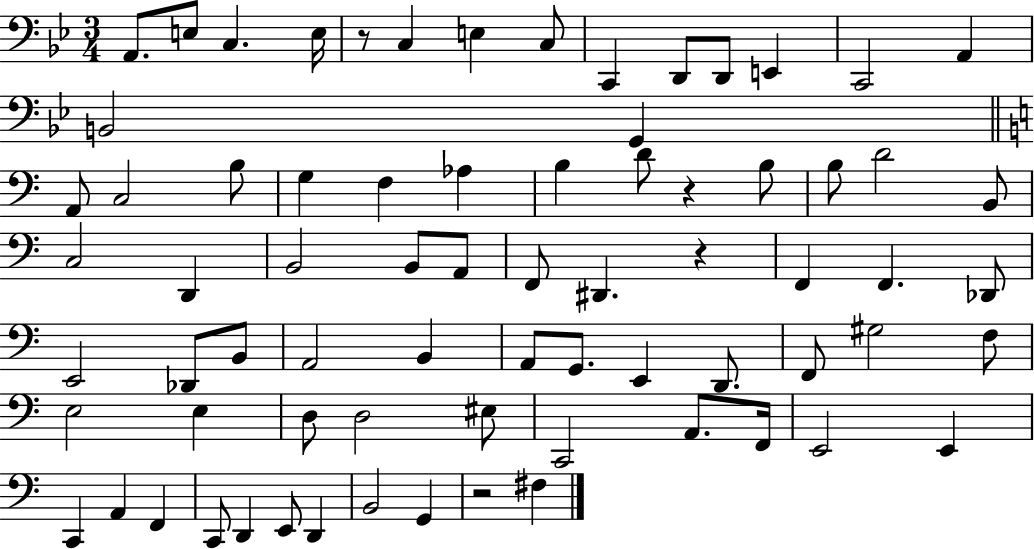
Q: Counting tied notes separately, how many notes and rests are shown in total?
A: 73